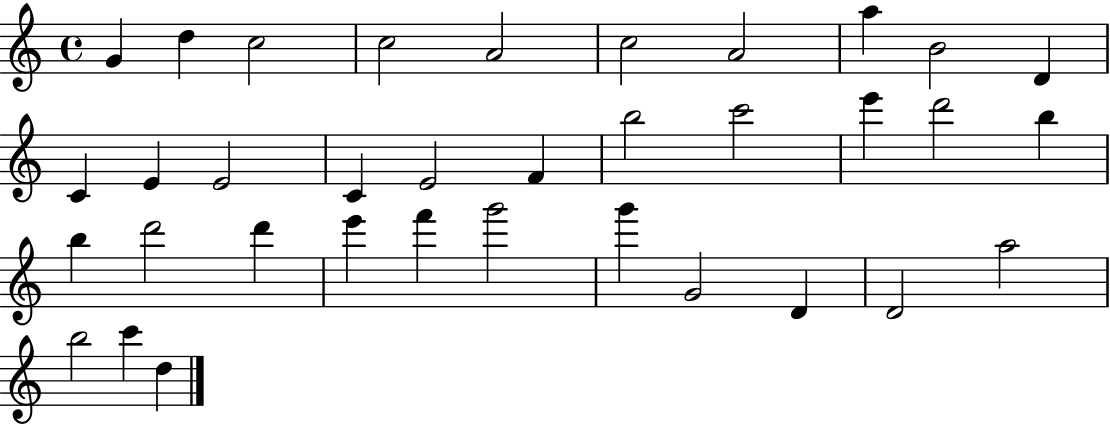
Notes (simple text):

G4/q D5/q C5/h C5/h A4/h C5/h A4/h A5/q B4/h D4/q C4/q E4/q E4/h C4/q E4/h F4/q B5/h C6/h E6/q D6/h B5/q B5/q D6/h D6/q E6/q F6/q G6/h G6/q G4/h D4/q D4/h A5/h B5/h C6/q D5/q